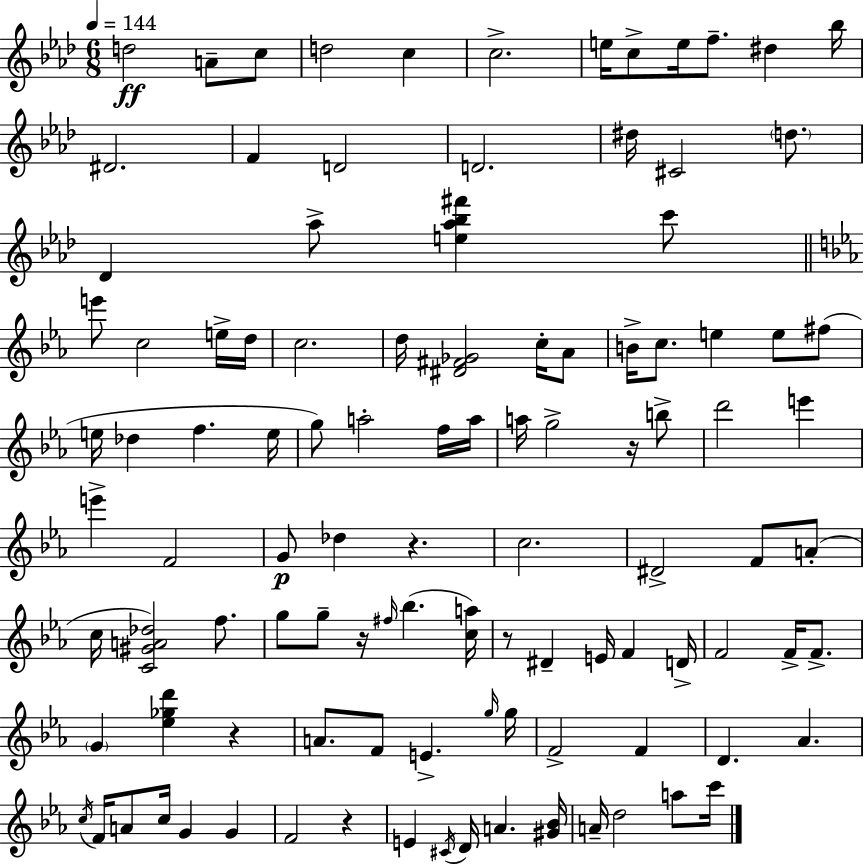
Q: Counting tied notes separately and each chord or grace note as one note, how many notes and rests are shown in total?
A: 106